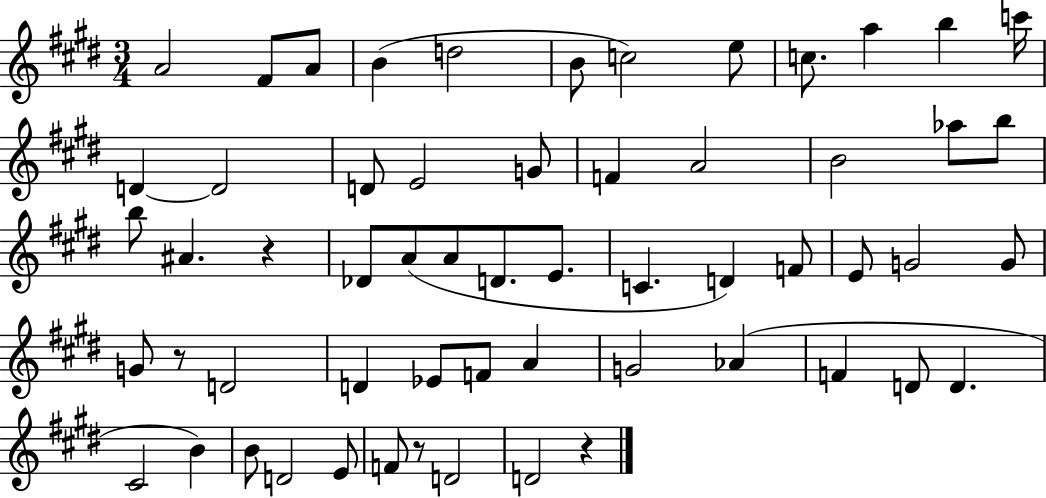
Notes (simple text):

A4/h F#4/e A4/e B4/q D5/h B4/e C5/h E5/e C5/e. A5/q B5/q C6/s D4/q D4/h D4/e E4/h G4/e F4/q A4/h B4/h Ab5/e B5/e B5/e A#4/q. R/q Db4/e A4/e A4/e D4/e. E4/e. C4/q. D4/q F4/e E4/e G4/h G4/e G4/e R/e D4/h D4/q Eb4/e F4/e A4/q G4/h Ab4/q F4/q D4/e D4/q. C#4/h B4/q B4/e D4/h E4/e F4/e R/e D4/h D4/h R/q